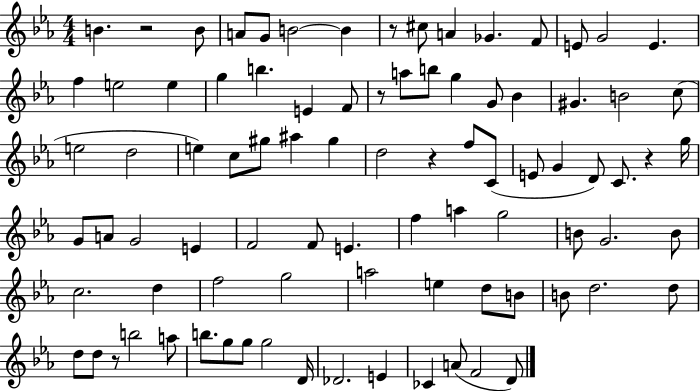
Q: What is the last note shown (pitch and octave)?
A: D4